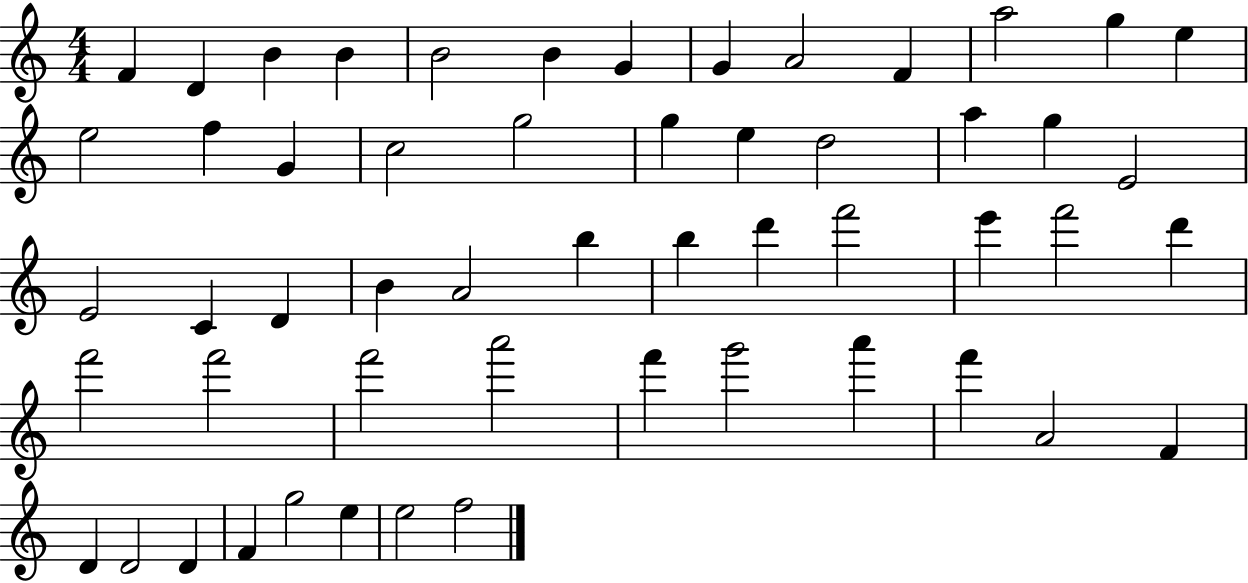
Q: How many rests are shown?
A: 0